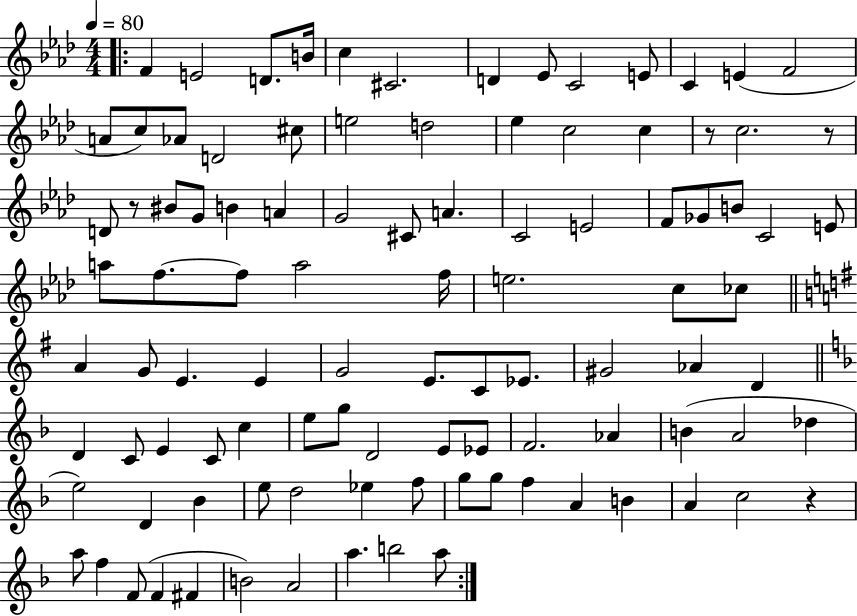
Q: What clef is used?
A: treble